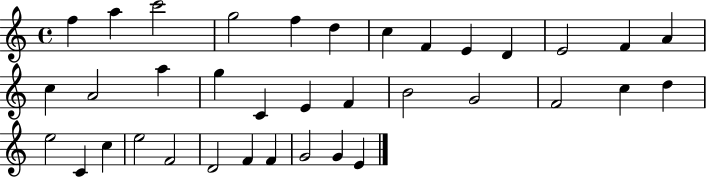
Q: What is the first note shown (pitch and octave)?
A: F5